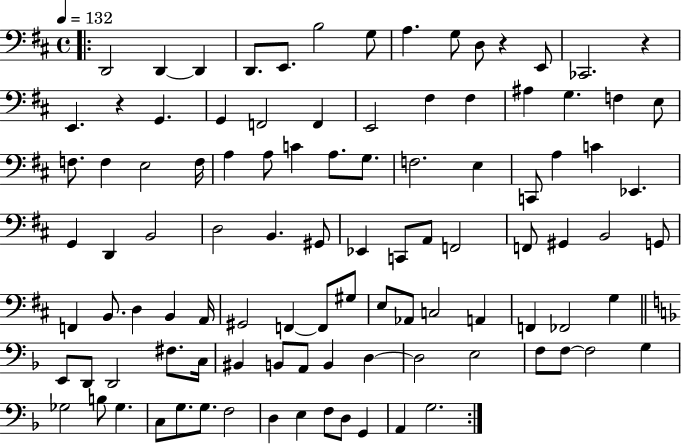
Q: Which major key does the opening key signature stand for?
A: D major